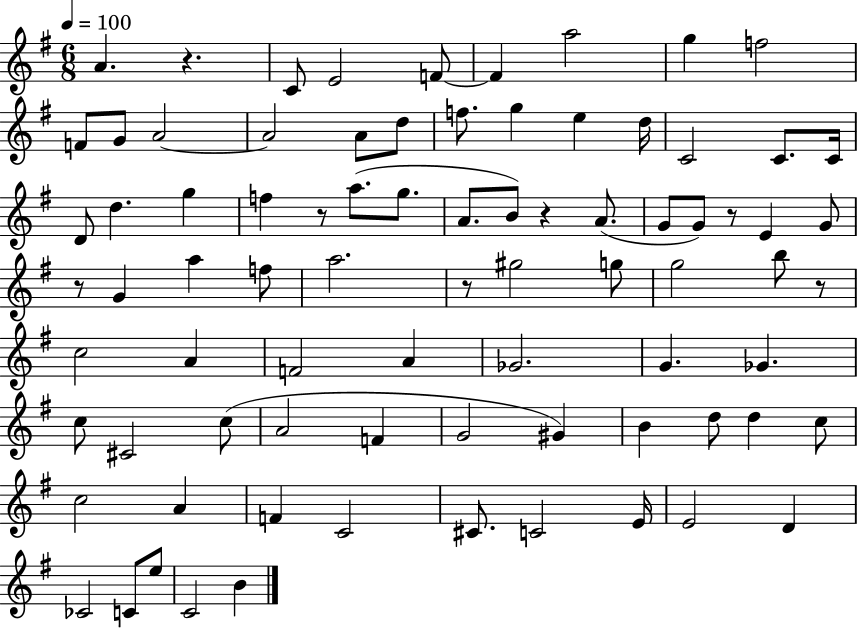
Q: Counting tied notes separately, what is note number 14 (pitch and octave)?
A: D5